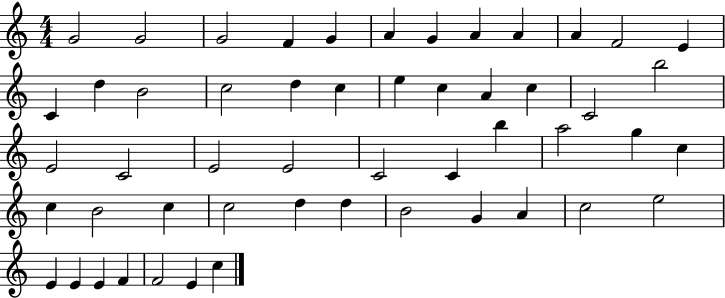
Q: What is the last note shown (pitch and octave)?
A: C5